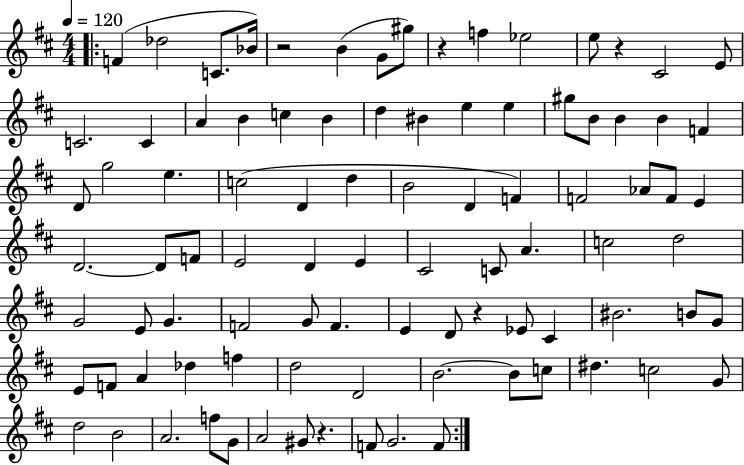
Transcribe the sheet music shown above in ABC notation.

X:1
T:
M:4/4
L:1/8
Q:1/4=120
K:D
|: (=F2 _d4 =C3/2 _B/2) | z4 (B2 G ^g) | z2 =f2 _e4 | e z2 C4 E |
=C6 =C2 | A2 B2 =c2 B2 | d2 ^B2 e2 e2 | ^g B B2 B2 =F2 |
D g4 e3 | (=c4 D2 d2 | B4 D2 =F2) | =F4 _A =F E2 |
D6- D =F | E4 D2 E2 | C4 =C A3 | =c4 d4 |
G4 E G3 | =F4 G =F3 | E2 D z2 _E C2 | ^B6 =B G |
E =F A2 _d2 =f2 | d4 D4 | B6- B =c | ^d3 =c4 G |
d4 B4 | A6 =f G | A4 ^G z3 | =F G6 =F :|